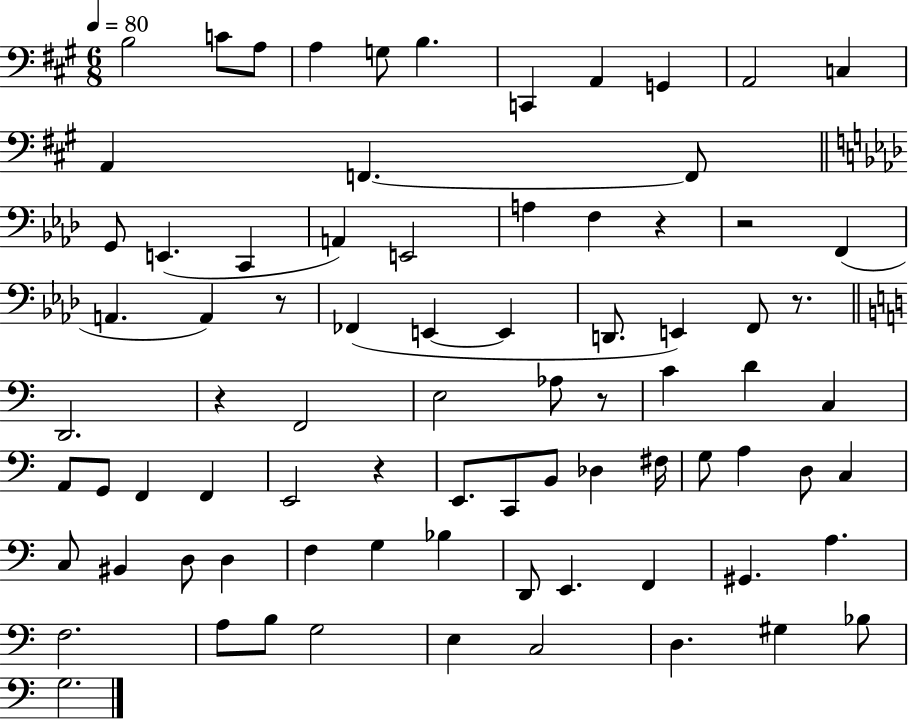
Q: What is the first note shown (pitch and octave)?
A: B3